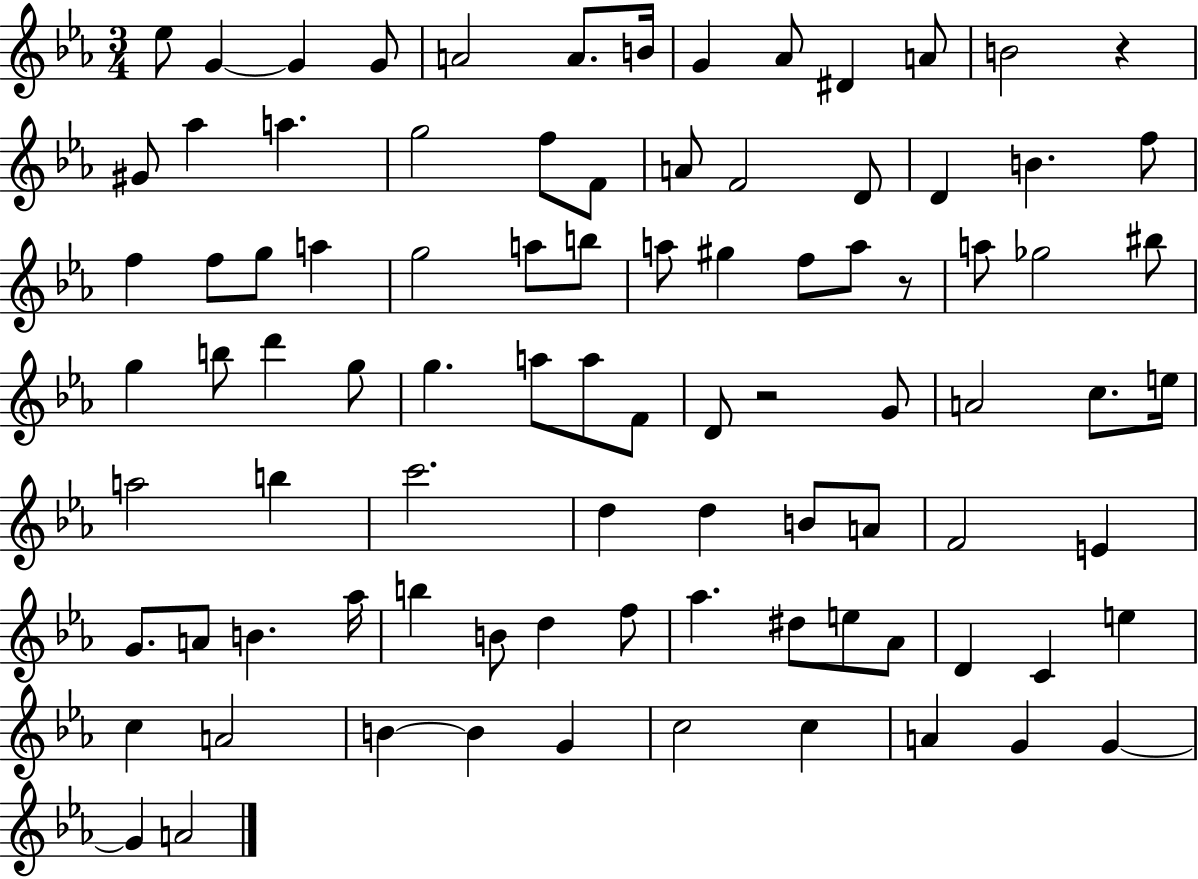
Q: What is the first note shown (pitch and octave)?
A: Eb5